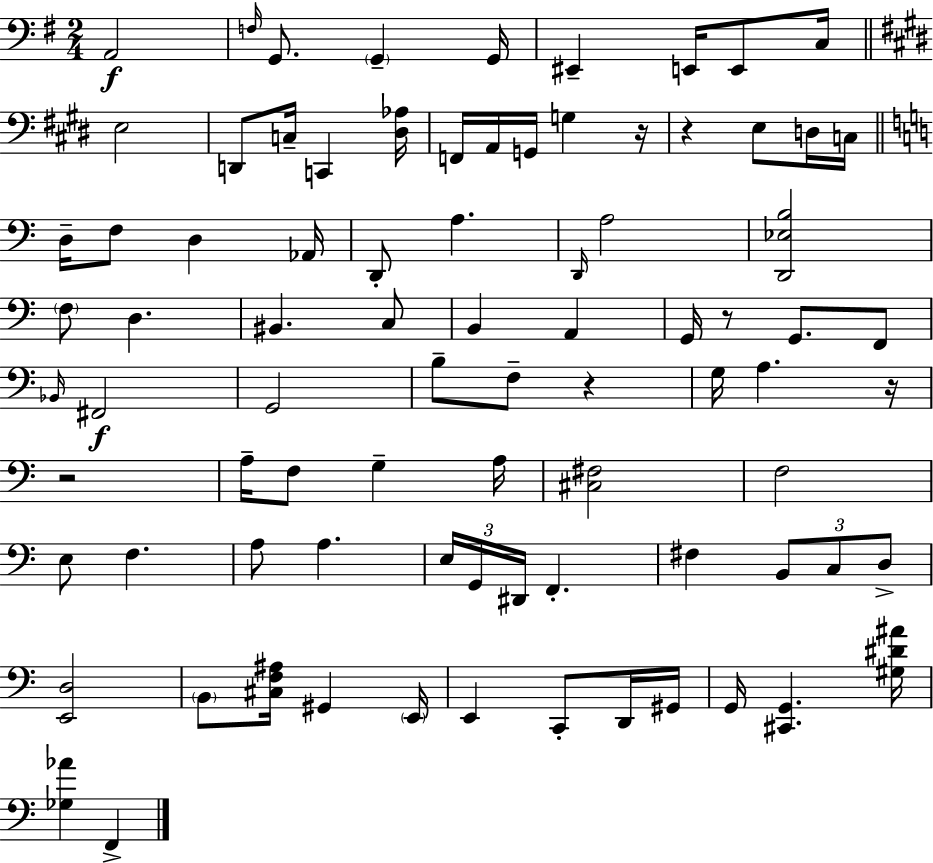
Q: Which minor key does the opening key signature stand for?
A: E minor